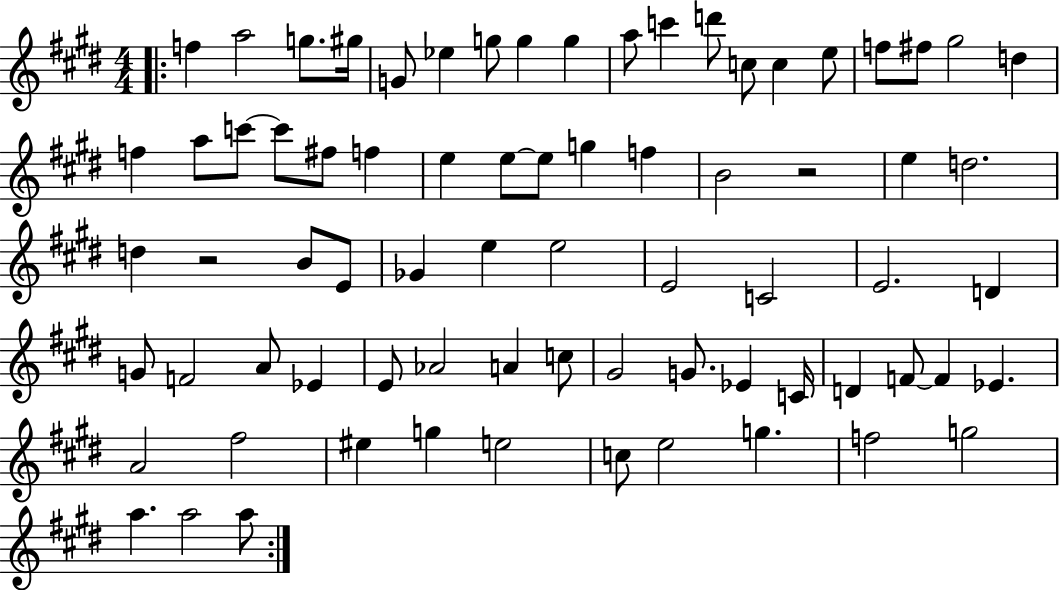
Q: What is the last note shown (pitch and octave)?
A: A5